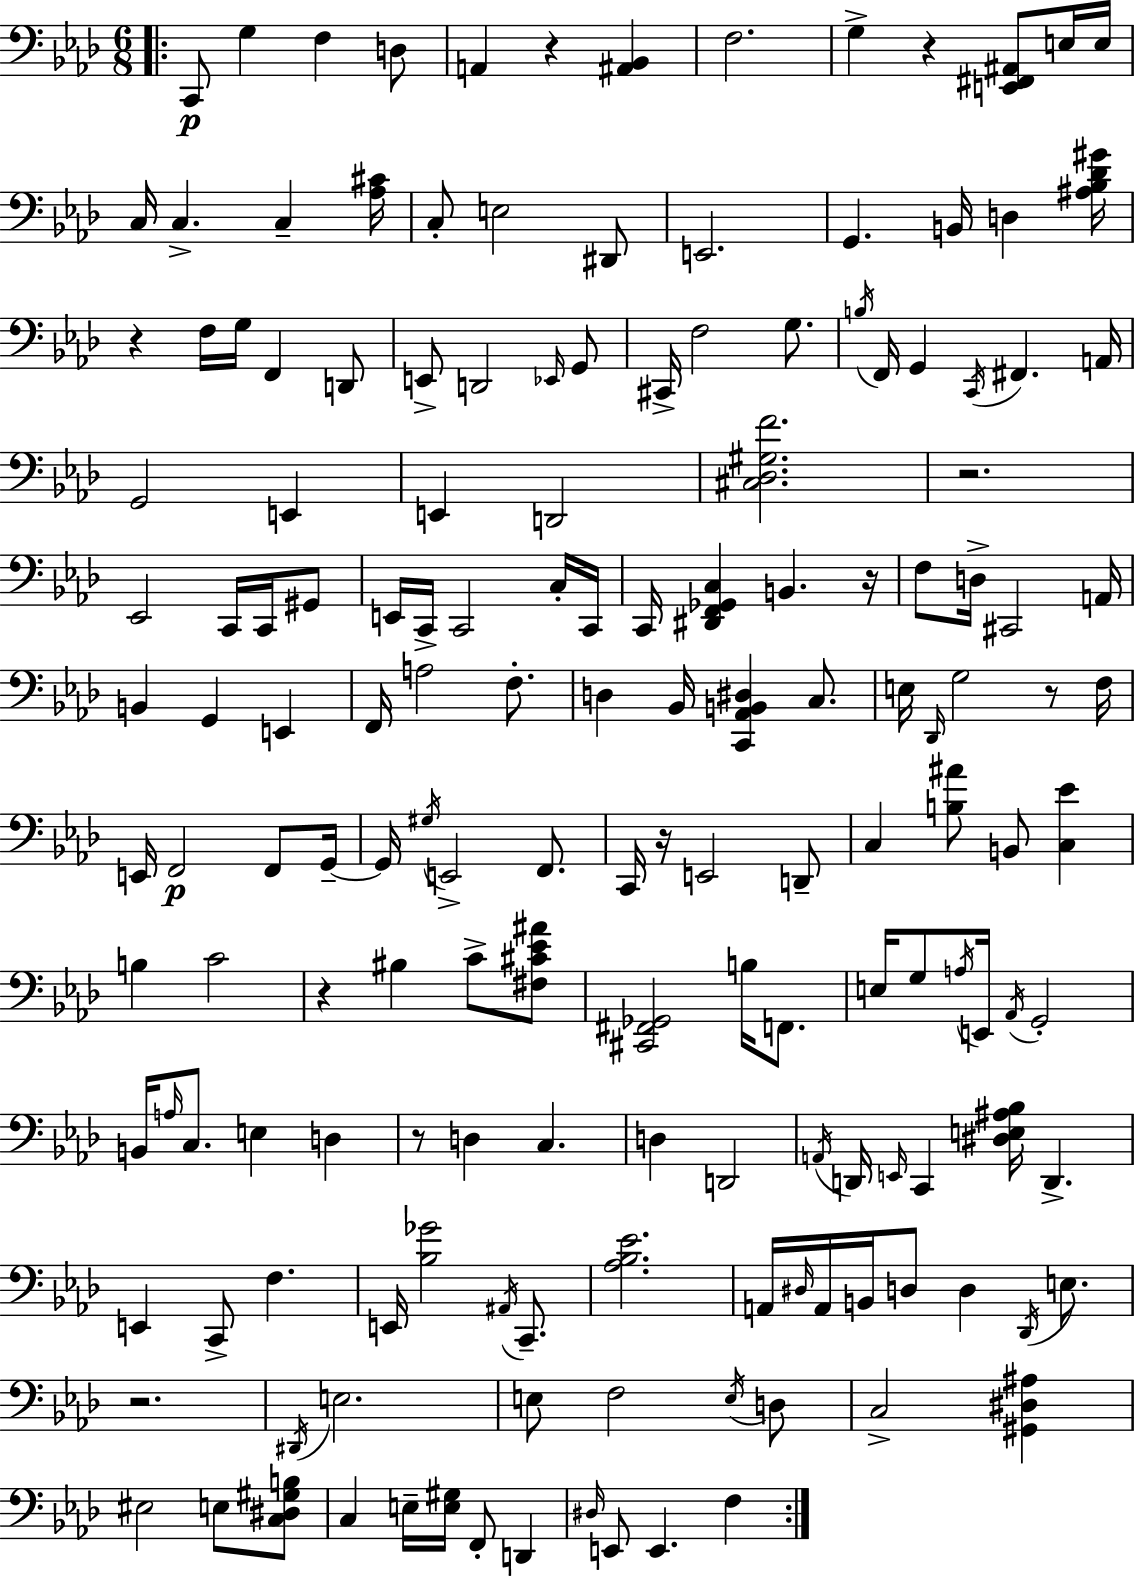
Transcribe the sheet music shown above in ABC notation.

X:1
T:
M:6/8
L:1/8
K:Fm clef=bass
|: !p!C,, G,2 F,2 =D, | =A,,2 z2 [^A,,B,,]2 | F,6 | !accent!G,2 z2 [=E,,^F,,^A,,] =E,/2 =E,/2 |
C,/2 !accent!C,3 !tenuto!C,2 [A,^C]/2 | .C, =E,4 ^D,, | =E,,6 | G,,3 =B,,/2 =D,2 [^A,_B,_D^G]/2 |
z2 F,/2 G,/2 F,,2 =D,, | !accent!=E,, =D,,4 {_E,,/2} G,, | !accent!^C,,/2 F,4 G,3/2 | {/=B,/2} F,,/2 G,,2 {/C,,/2} ^F,,3 =A,,/2 |
G,,4 =E,,2 | =E,,2 =D,,4 | [^C,D,^G,F]6 | z6 |
E,,4 C,,/2 C,,/2 ^G,, | =E,,/2 !accent!C,,/2 C,,4 .C,/2 C,,/2 | C,,/2 [^D,,F,,_G,,C,]2 =B,,3 z/2 | F, !accent!=D,/2 ^C,,4 =A,,/2 |
=B,,2 G,,2 =E,,2 | F,,/2 =A,4 .F,3/2 | =D,2 B,,/2 [C,,A,,=B,,^D,]2 C,3/2 | =E,/2 {D,,/2} G,4 z F,/2 |
=E,,/2 !p!F,,4 F,, !tenuto!G,,/2- | G,,/2 {/^G,/2} !accent!=E,,4 F,,3/2 | C,,/2 z/2 =E,,4 !tenuto!=D,, | C,2 [=B,^A] =B,, [C,E]2 |
=B,2 C4 | z2 ^B,2 !accent!C [^F,^CE^A] | [^C,,^F,,_G,,]4 =B,/2 =F,,3/2 | =E,/2 G, {/=A,/2} =E,,/2 {/_A,,/2} .G,,4 |
=B,,/2 {=A,/2} C,3/2 =E,2 =D,2 | z =D,2 C,3 | =D,2 =D,,4 | {/=A,,/2} =D,,/2 {=E,,/2} C,,2 [^D,=E,^A,B,]/2 !accent!=D,,3 |
=E,,2 !accent!C,, F,3 | =E,,/2 [B,_G]4 {/^A,,/2} !tenuto!C,,3/2 | [A,B,E]6 | =A,,/2 {^D,/2} =A,,/2 =B,,/2 =D, =D,2 {/_D,,/2} =E,3/2 |
z6 | {/^D,,/2} =E,6 | =E, F,4 {/=E,/2} =D, | !accent!C,4 [^G,,^D,^A,]2 |
^E,4 =E, [C,^D,^G,=B,] | C,2 !tenuto!=E,/2 [=E,^G,]/2 .F,, =D,,2 | {^D,/2} =E,, =E,,3 F,2 :|